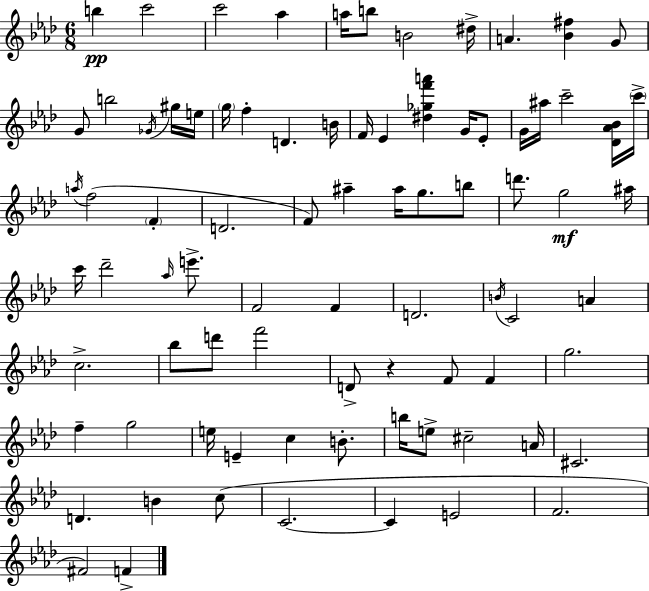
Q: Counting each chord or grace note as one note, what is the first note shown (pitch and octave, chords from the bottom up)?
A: B5